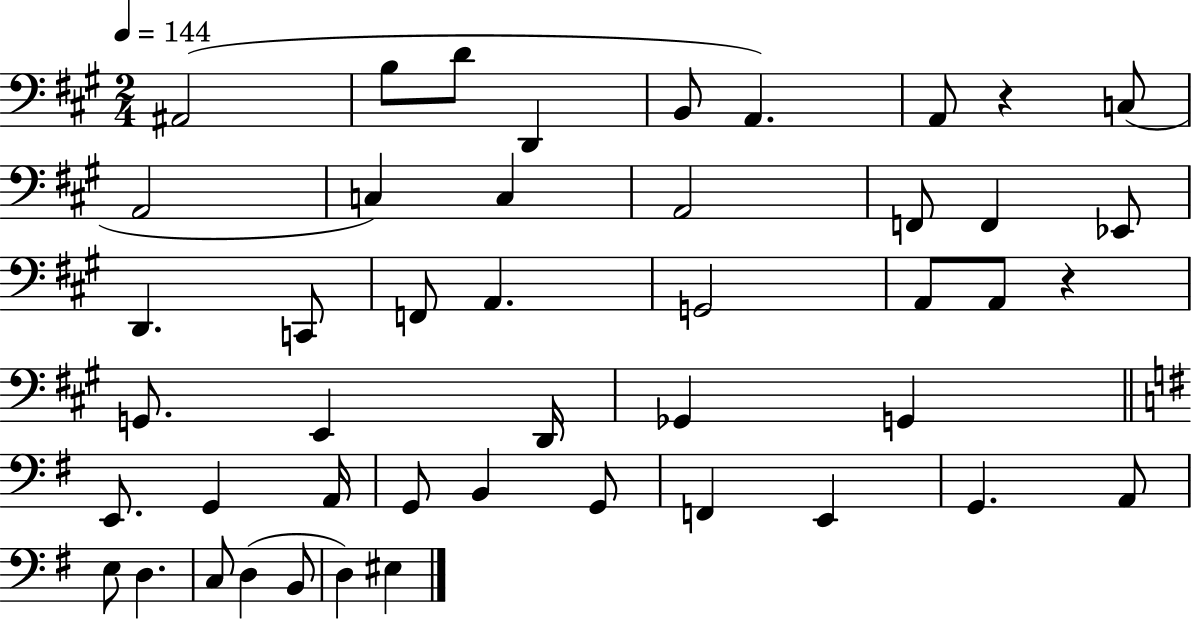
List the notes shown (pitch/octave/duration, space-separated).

A#2/h B3/e D4/e D2/q B2/e A2/q. A2/e R/q C3/e A2/h C3/q C3/q A2/h F2/e F2/q Eb2/e D2/q. C2/e F2/e A2/q. G2/h A2/e A2/e R/q G2/e. E2/q D2/s Gb2/q G2/q E2/e. G2/q A2/s G2/e B2/q G2/e F2/q E2/q G2/q. A2/e E3/e D3/q. C3/e D3/q B2/e D3/q E#3/q